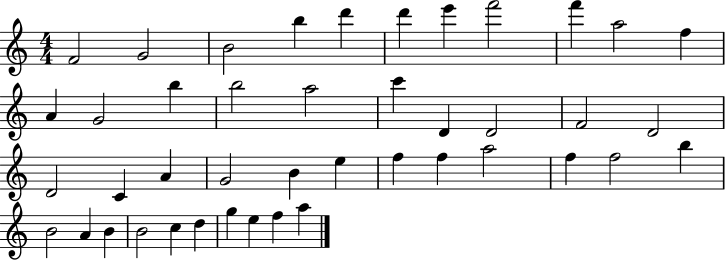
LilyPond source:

{
  \clef treble
  \numericTimeSignature
  \time 4/4
  \key c \major
  f'2 g'2 | b'2 b''4 d'''4 | d'''4 e'''4 f'''2 | f'''4 a''2 f''4 | \break a'4 g'2 b''4 | b''2 a''2 | c'''4 d'4 d'2 | f'2 d'2 | \break d'2 c'4 a'4 | g'2 b'4 e''4 | f''4 f''4 a''2 | f''4 f''2 b''4 | \break b'2 a'4 b'4 | b'2 c''4 d''4 | g''4 e''4 f''4 a''4 | \bar "|."
}